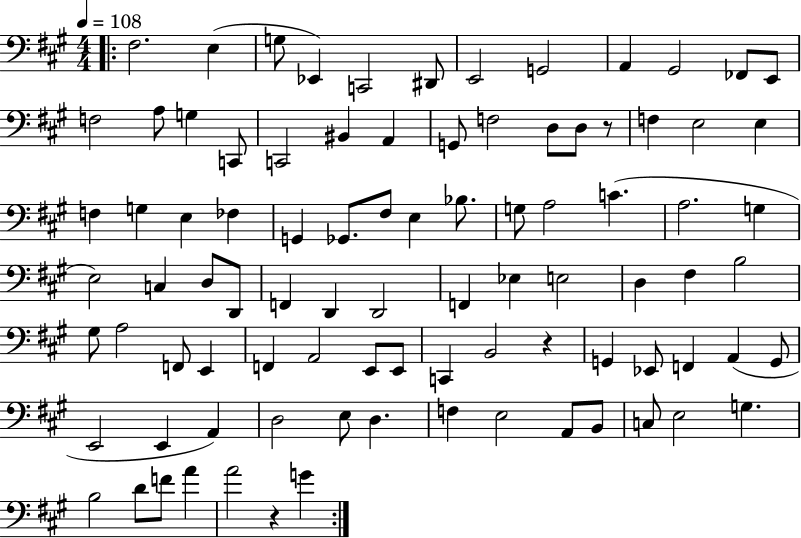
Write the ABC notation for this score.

X:1
T:
M:4/4
L:1/8
Q:1/4=108
K:A clef=bass
|: F,6 (E,2 | =G, _E,,2) =C,,4 ^D,, | E,,4 =G,,4 | A,,2 G,,4 _F,, E,, |
=F,4 A, =G,2 =C,, | =C,,4 ^B,,2 A,,2 | =G,, =F,4 D, D, z | =F,2 E,4 E,2 |
=F,2 =G,2 E,2 _F,2 | =G,,2 _G,,3/2 F, E,2 _B,3/2 | =G, A,4 (=C3 | A,6 =G,2 |
E,4) =C,2 D, D,, | =F,,2 D,,2 D,,4 | =F,,2 _E,2 =E,4 | D,2 F,2 B,4 |
G, A,4 =F,, E,,2 | =F,,2 A,,4 E,, E,, | =C,,2 B,,4 z2 | =G,,2 _E,, =F,,2 (A,,2 =G,, |
E,,4 E,,2 A,,2) | D,4 E, D,3 | =F,2 E,4 A,, B,, | =C, E,4 =G,3 |
B,4 D =F A2 | A4 z2 =G2 :|